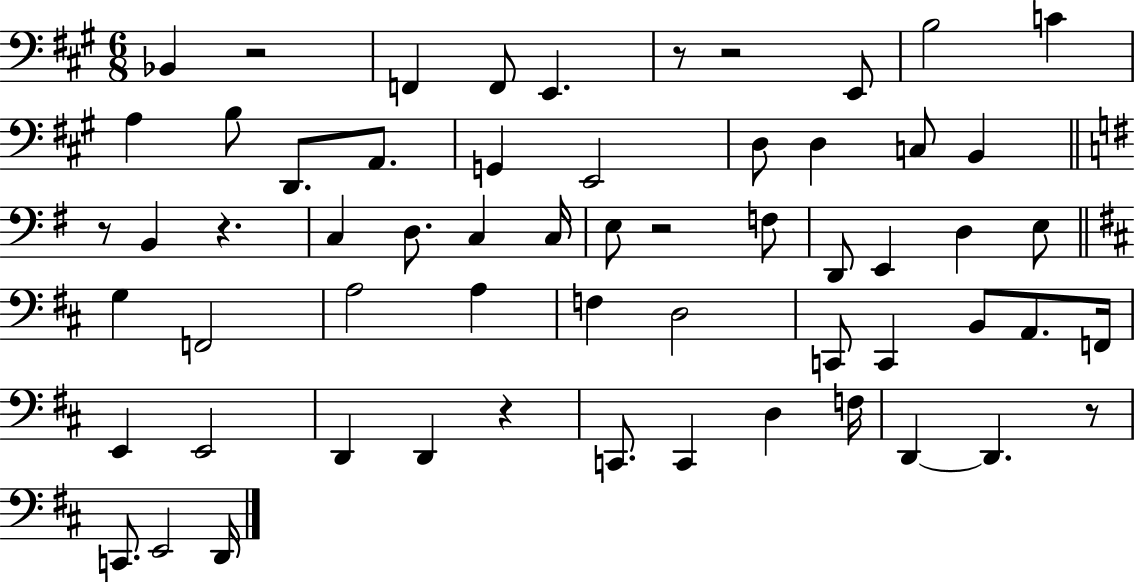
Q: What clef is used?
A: bass